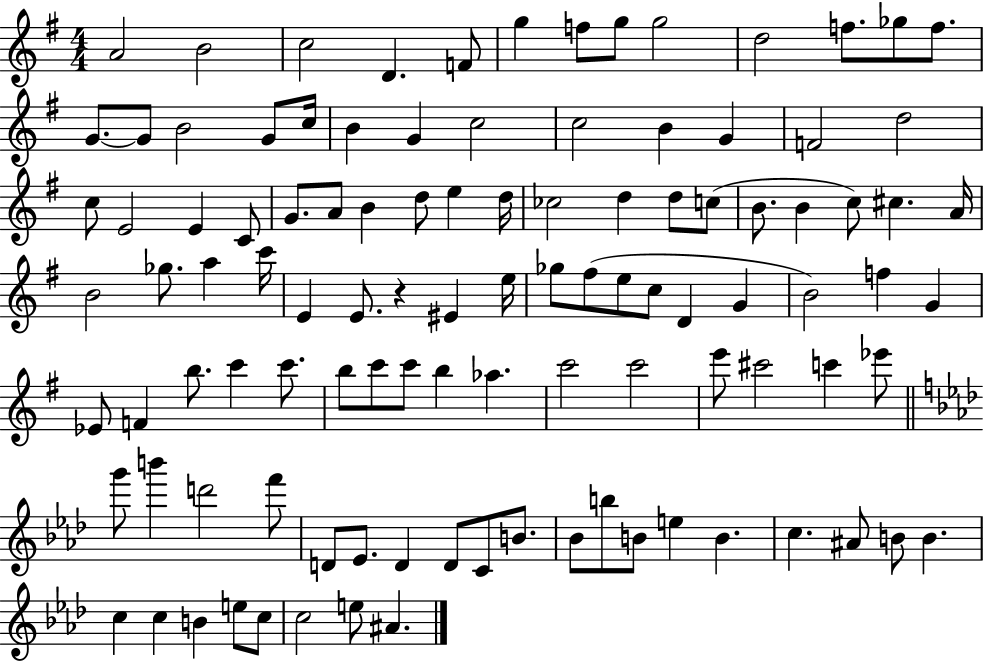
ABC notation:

X:1
T:
M:4/4
L:1/8
K:G
A4 B4 | c4 D3 =F | g2 =f g g4 | d4 =f3/2 _g =f3/2 |
G3/2- G B4 G c/2 | B2 G2 c4 | c4 B2 G2 | =F4 d4 |
c E4 E2 C | G3/2 A B2 d e2 d/2 | _c4 d2 d (=c | B3/2 B2 c) ^c3 A/2 |
B4 _g3/2 a2 c'/2 | E2 E3/2 z2 ^E2 =e/2 | _g (f e c D2 =G2 | B4) =f2 G2 |
_E =F2 b3/2 c'2 c'3/2 | b c' c' b2 _a3 | c'4 c'4 | e' ^c'4 =c'2 _e' ||
K:Ab
g' =b'2 =d'4 f' | =D E3/2 =D2 =D C =B3/2 | B =b =B =e2 =B3 | c3 ^A =B =B3 |
c2 c2 =B2 =e c | c4 =e ^A3 |]